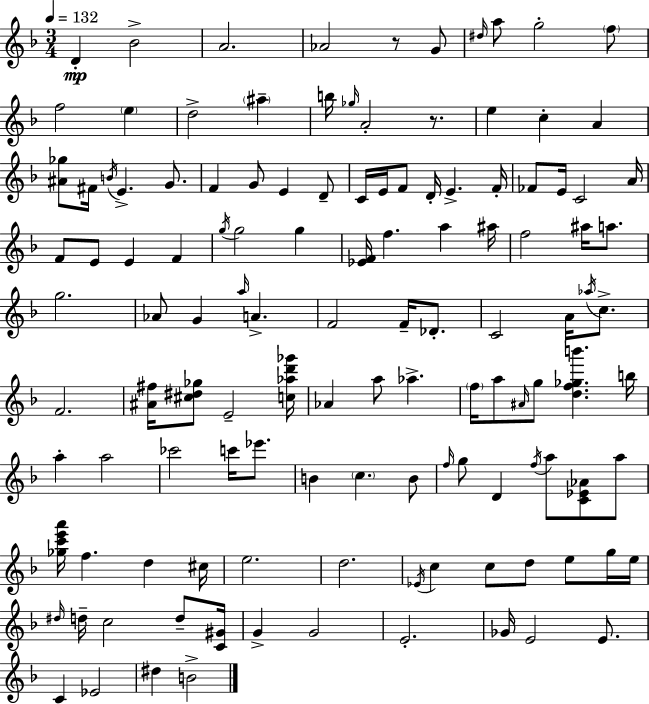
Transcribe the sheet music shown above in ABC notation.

X:1
T:
M:3/4
L:1/8
Q:1/4=132
K:Dm
!mp!.D2 !accent!B4 | A6 | _A4 z G | {^d/2} a .g4 f |
f4 e2 | !accent!d4 !tenuto!^a2 | =b/2 {_g/2} .A4 z3/2 | e2 .c2 A2 |
[^A_g] ^F/2 {/=B/2} !accent!E3 =G3/2 | F2 G E2 !tenuto!D | C/2 E/2 F .D/2 !accent!E3 .F/2 | _F E/2 C4 A/2 |
F E E2 F2 | {/g/2} g4 g2 | [_EF]/2 f3 a2 ^a/2 | f4 ^a/2 =a3/2 |
g6 | _A G2 {=a/2} !accent!=A3 | F4 !tenuto!F/2 ._D3/2 | C4 A/2 {/_a/2} !accent!c3/2 |
F6 | [^A^f]/2 [^c^d_g] !tenuto!E4 [=c_a=d'_g']/2 | _A2 =a !accent!_a3 | f/2 a {^A/2} g [df_g=b']3 =b/2 |
.a2 a4 | _c'4 =c'/2 _e'3/2 | =B2 c3 =B | {f/2} g D2 {/f/2} a [C_E_A] =a |
[_gc'e'a']/2 f3 d2 ^c/2 | e6 | d6 | {/_E/2} c2 c d =e g/2 =e/2 |
{^d/2} !tenuto!=d/2 c4 !tenuto!=d [C^G]/2 | !accent!G2 G4 | .E6 | _G/2 E4 E3/2 |
C2 _E4 | ^d2 !accent!=B4 |]